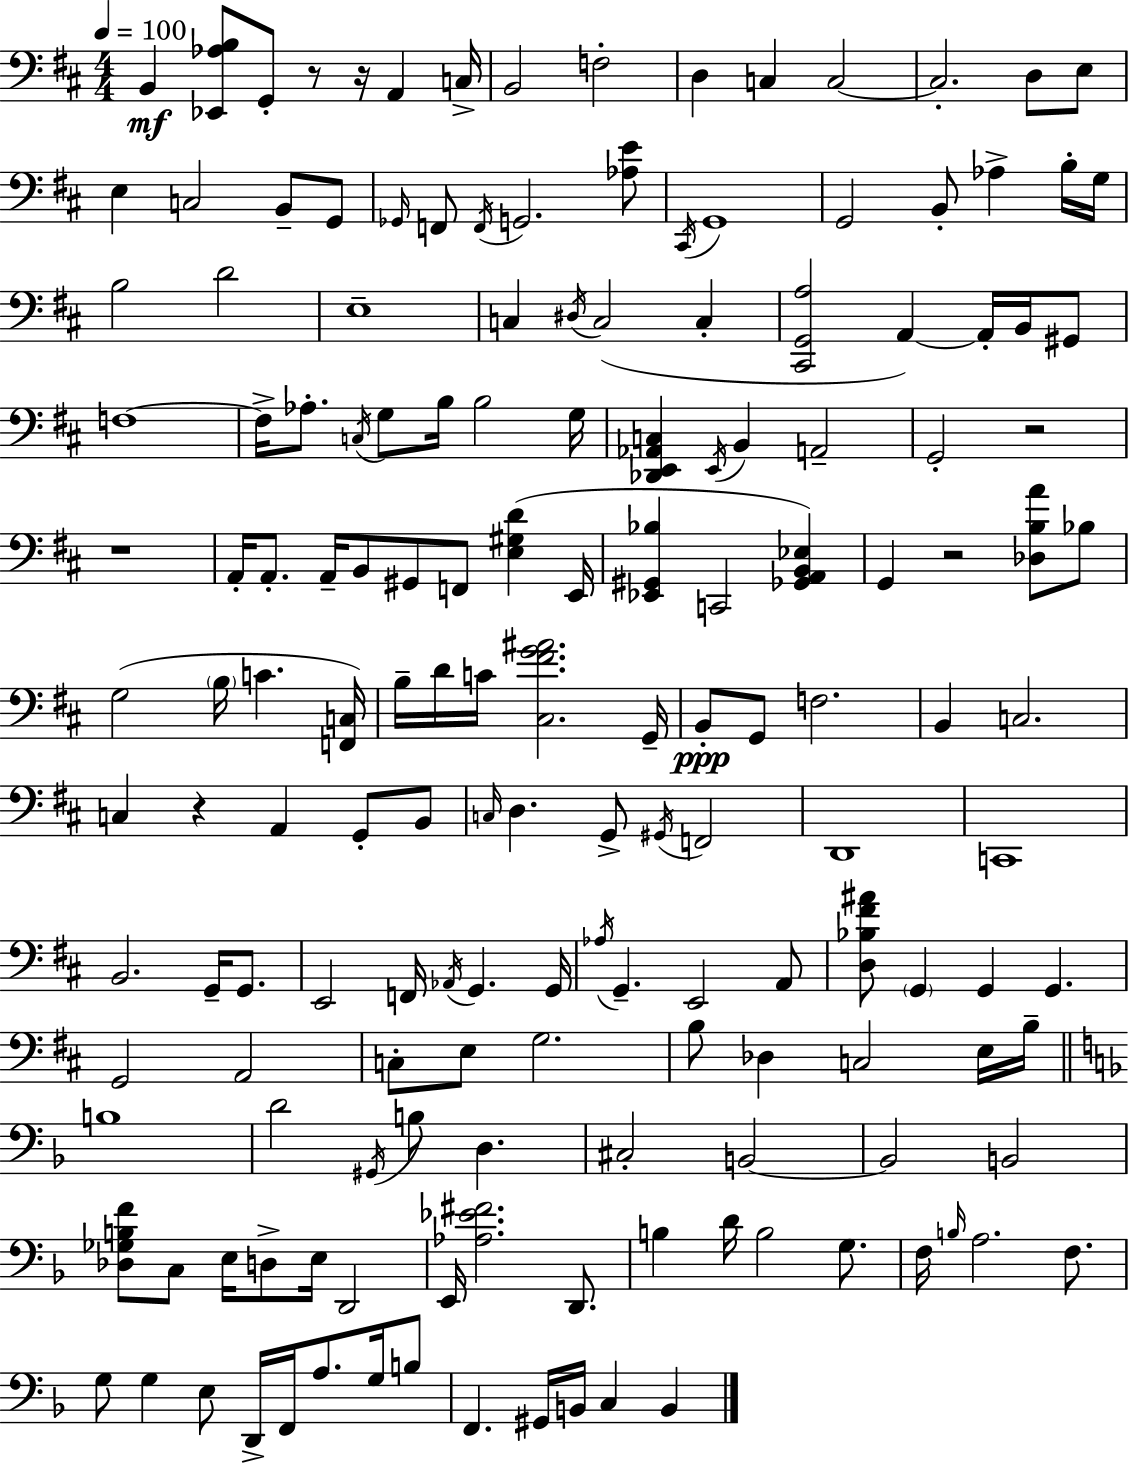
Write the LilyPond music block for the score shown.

{
  \clef bass
  \numericTimeSignature
  \time 4/4
  \key d \major
  \tempo 4 = 100
  b,4\mf <ees, aes b>8 g,8-. r8 r16 a,4 c16-> | b,2 f2-. | d4 c4 c2~ | c2.-. d8 e8 | \break e4 c2 b,8-- g,8 | \grace { ges,16 } f,8 \acciaccatura { f,16 } g,2. <aes e'>8 | \acciaccatura { cis,16 } g,1 | g,2 b,8-. aes4-> b16-. g16 | \break b2 d'2 | e1-- | c4 \acciaccatura { dis16 }( c2 c4-. | <cis, g, a>2 a,4~) a,16-. b,16 gis,8 | \break f1~ | f16-> aes8.-. \acciaccatura { c16 } g8 b16 b2 g16 | <des, e, aes, c>4 \acciaccatura { e,16 } b,4 a,2-- | g,2-. r2 | \break r1 | a,16-. a,8.-. a,16-- b,8 gis,8 f,8 <e gis d'>4( e,16 | <ees, gis, bes>4 c,2 <ges, a, b, ees>4) | g,4 r2 <des b a'>8 bes8 | \break g2( \parenthesize b16 c'4. <f, c>16) | b16-- d'16 c'16 <cis fis' g' ais'>2. g,16-- | b,8-.\ppp g,8 f2. | b,4 c2. | \break c4 r4 a,4 g,8-. b,8 | \grace { c16 } d4. g,8-> \acciaccatura { gis,16 } f,2 | d,1 | c,1 | \break b,2. g,16-- g,8. | e,2 f,16 \acciaccatura { aes,16 } g,4. g,16 | \acciaccatura { aes16 } g,4.-- e,2 a,8 | <d bes fis' ais'>8 \parenthesize g,4 g,4 g,4. | \break g,2 a,2 | c8-. e8 g2. | b8 des4 c2 e16 b16-- | \bar "||" \break \key f \major b1 | d'2 \acciaccatura { gis,16 } b8 d4. | cis2-. b,2~ | b,2 b,2 | \break <des ges b f'>8 c8 e16 d8-> e16 d,2 | e,16 <aes ees' fis'>2. d,8. | b4 d'16 b2 g8. | f16 \grace { b16 } a2. f8. | \break g8 g4 e8 d,16-> f,16 a8. g16 b8 | f,4. gis,16 b,16 c4 b,4 | \bar "|."
}